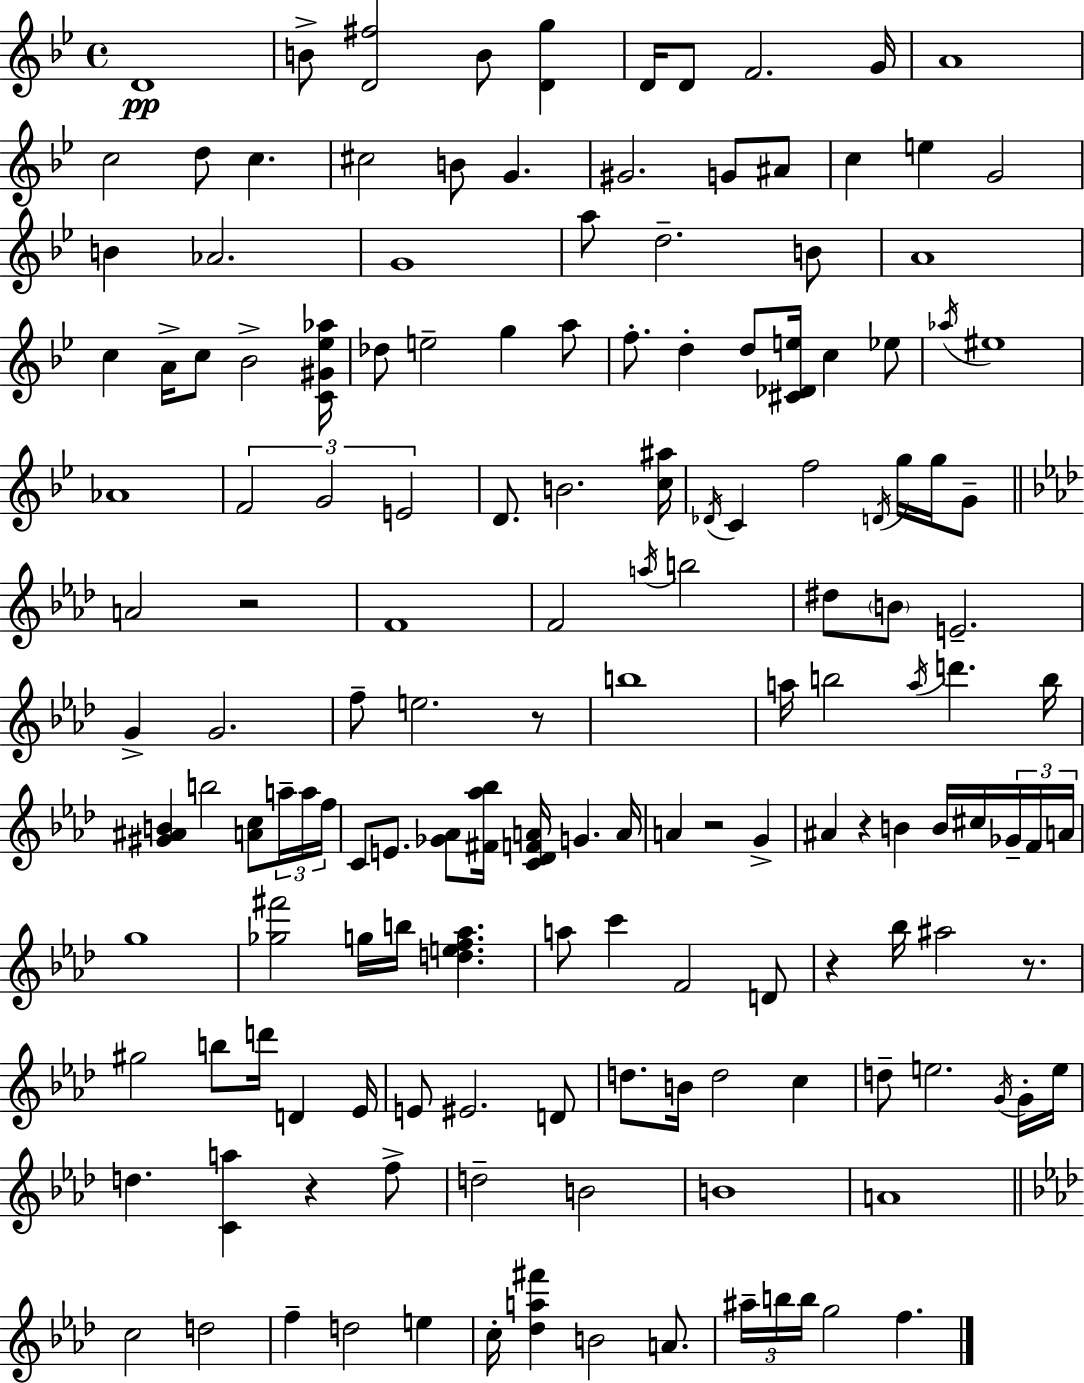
D4/w B4/e [D4,F#5]/h B4/e [D4,G5]/q D4/s D4/e F4/h. G4/s A4/w C5/h D5/e C5/q. C#5/h B4/e G4/q. G#4/h. G4/e A#4/e C5/q E5/q G4/h B4/q Ab4/h. G4/w A5/e D5/h. B4/e A4/w C5/q A4/s C5/e Bb4/h [C4,G#4,Eb5,Ab5]/s Db5/e E5/h G5/q A5/e F5/e. D5/q D5/e [C#4,Db4,E5]/s C5/q Eb5/e {Ab5/s} E#5/w Ab4/w 3(F4/h G4/h E4/h) D4/e. B4/h. [C5,A#5]/s {Db4/s} C4/q F5/h {D4/s} G5/s G5/s G4/e A4/h R/h F4/w F4/h {A5/s} B5/h D#5/e B4/e E4/h. G4/q G4/h. F5/e E5/h. R/e B5/w A5/s B5/h {A5/s} D6/q. B5/s [G#4,A#4,B4]/q B5/h [A4,C5]/e 3(A5/s A5/s F5/s) C4/e E4/e. [Gb4,Ab4]/e [F#4,Ab5,Bb5]/s [C4,Db4,F4,A4]/s G4/q. A4/s A4/q R/h G4/q A#4/q R/q B4/q B4/s C#5/s 3(Gb4/s F4/s A4/s) G5/w [Gb5,F#6]/h G5/s B5/s [D5,E5,F5,Ab5]/q. A5/e C6/q F4/h D4/e R/q Bb5/s A#5/h R/e. G#5/h B5/e D6/s D4/q Eb4/s E4/e E#4/h. D4/e D5/e. B4/s D5/h C5/q D5/e E5/h. {G4/s} G4/s E5/s D5/q. [C4,A5]/q R/q F5/e D5/h B4/h B4/w A4/w C5/h D5/h F5/q D5/h E5/q C5/s [Db5,A5,F#6]/q B4/h A4/e. 3(A#5/s B5/s B5/s) G5/h F5/q.